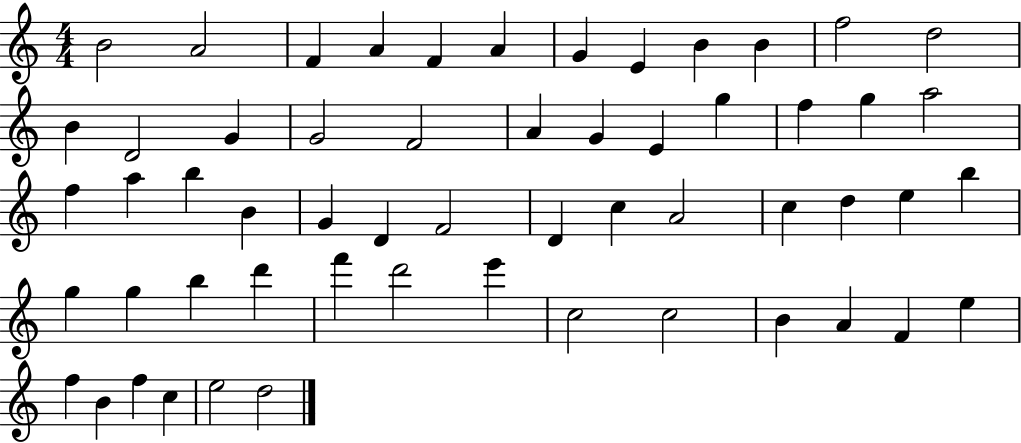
B4/h A4/h F4/q A4/q F4/q A4/q G4/q E4/q B4/q B4/q F5/h D5/h B4/q D4/h G4/q G4/h F4/h A4/q G4/q E4/q G5/q F5/q G5/q A5/h F5/q A5/q B5/q B4/q G4/q D4/q F4/h D4/q C5/q A4/h C5/q D5/q E5/q B5/q G5/q G5/q B5/q D6/q F6/q D6/h E6/q C5/h C5/h B4/q A4/q F4/q E5/q F5/q B4/q F5/q C5/q E5/h D5/h